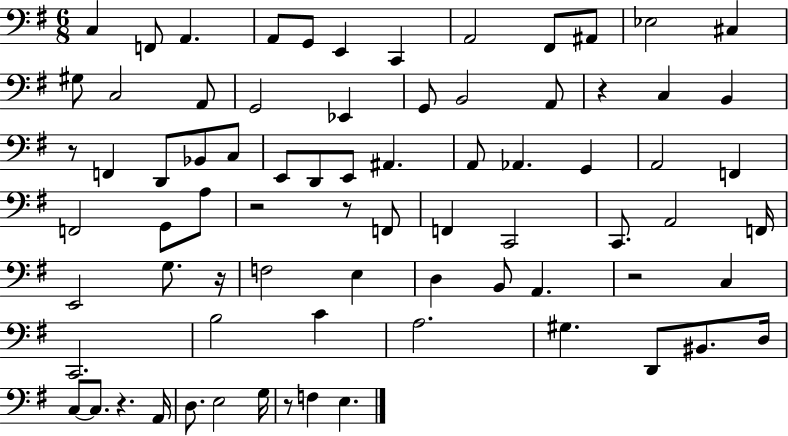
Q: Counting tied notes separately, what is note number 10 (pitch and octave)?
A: A#2